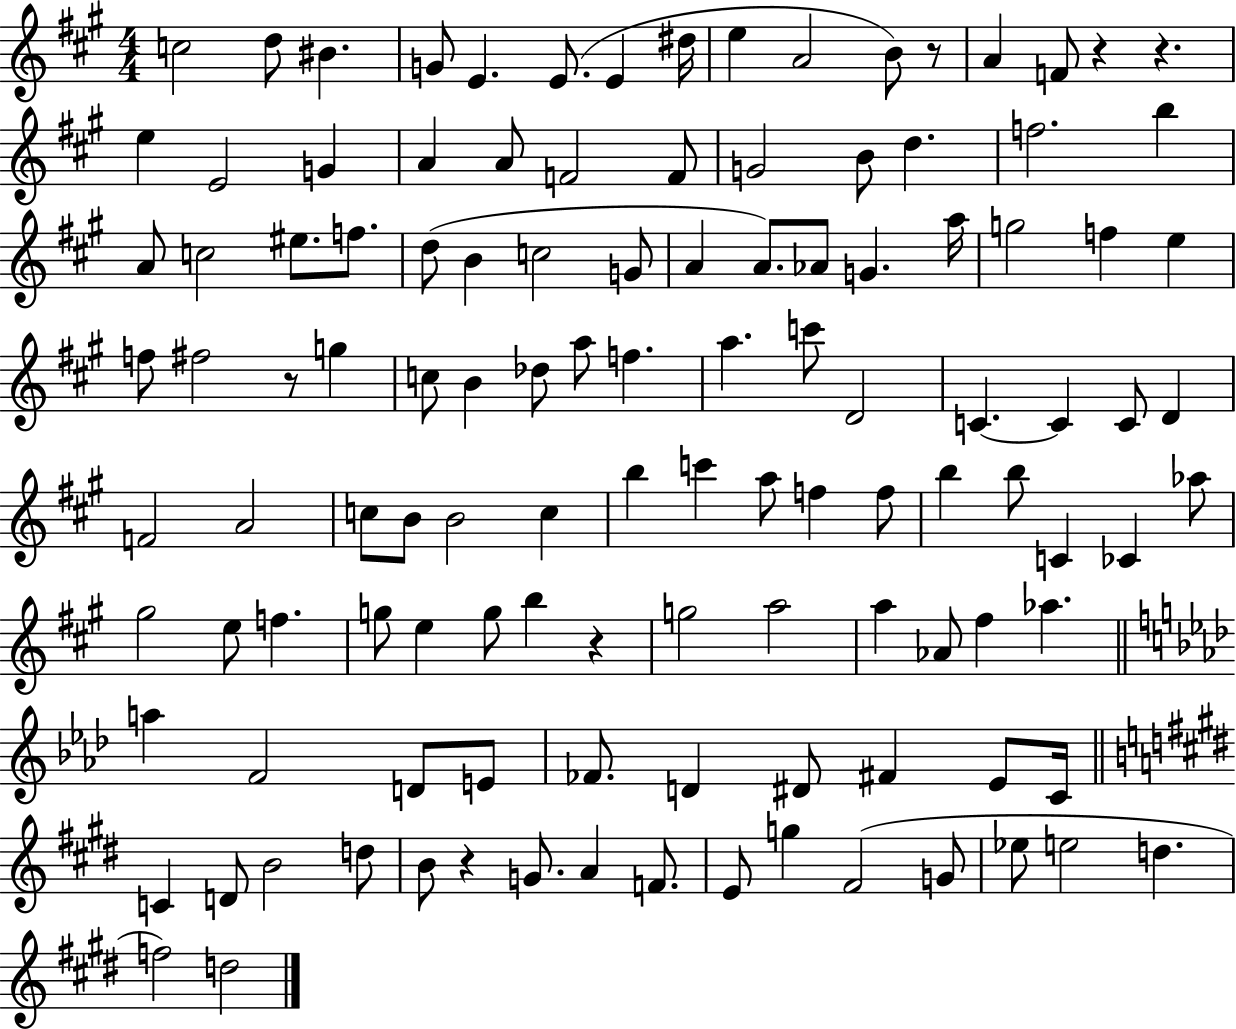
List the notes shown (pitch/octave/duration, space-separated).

C5/h D5/e B#4/q. G4/e E4/q. E4/e. E4/q D#5/s E5/q A4/h B4/e R/e A4/q F4/e R/q R/q. E5/q E4/h G4/q A4/q A4/e F4/h F4/e G4/h B4/e D5/q. F5/h. B5/q A4/e C5/h E#5/e. F5/e. D5/e B4/q C5/h G4/e A4/q A4/e. Ab4/e G4/q. A5/s G5/h F5/q E5/q F5/e F#5/h R/e G5/q C5/e B4/q Db5/e A5/e F5/q. A5/q. C6/e D4/h C4/q. C4/q C4/e D4/q F4/h A4/h C5/e B4/e B4/h C5/q B5/q C6/q A5/e F5/q F5/e B5/q B5/e C4/q Cb4/q Ab5/e G#5/h E5/e F5/q. G5/e E5/q G5/e B5/q R/q G5/h A5/h A5/q Ab4/e F#5/q Ab5/q. A5/q F4/h D4/e E4/e Fb4/e. D4/q D#4/e F#4/q Eb4/e C4/s C4/q D4/e B4/h D5/e B4/e R/q G4/e. A4/q F4/e. E4/e G5/q F#4/h G4/e Eb5/e E5/h D5/q. F5/h D5/h